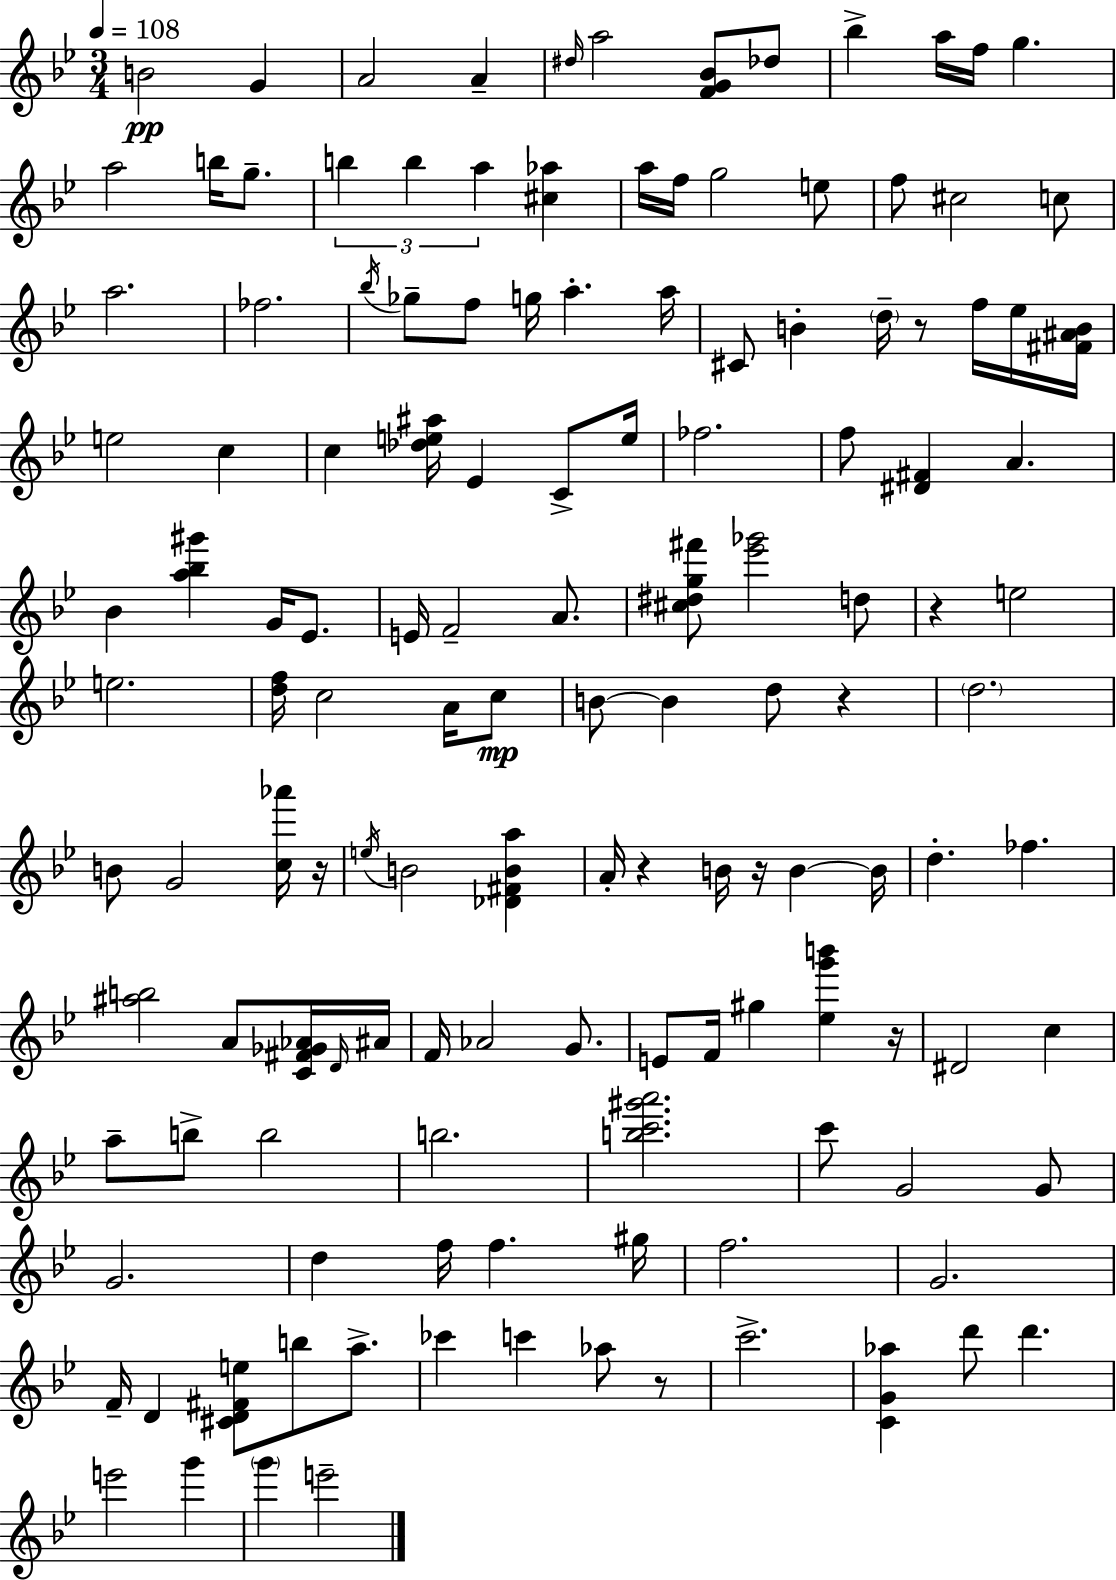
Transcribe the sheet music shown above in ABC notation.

X:1
T:
M:3/4
L:1/8
Q:1/4=108
K:Bb
!pp!=B4 G2 | A4 !tenuto!A2 | {^d/2} a4 [FGB] _d | !accent!b2 a/2 f/2 g3 |
a4 =b/2 !tenuto!g3/2 | (3=b2 =b2 a2 [^c_a]2 | a/2 f/2 g4 =e | f ^c4 =c |
a6 | _f6 | {/b/2} !tenuto!_g f =g/2 .a3 a/2 | ^C .=B2 !tenuto!d/2 z f/2 e/2 [^F^A=B]/2 |
=e4 c2 | c2 [_d=e^a]/2 _E2 !accent!C =e/2 | _f6 | f [^D^F]2 A3 |
B2 [ab^g']2 =G/2 E3/2 | =E/2 !tenuto!F4 A3/2 | [^c^dg^f'] [e'_g']4 =d | z2 =e4 |
=e6 | [df]/2 c4 A/2 !mp!c | =B- =B2 d z2 | d6 |
=B G4 [c_a']/2 z/2 | {/=e/2} =B4 [_D^F=Ba]2 | .A/2 z2 =B/2 z/2 =B2- =B/2 | .d3 _f3 |
[^a=b]4 =A [C^F_G_A]/2 {D/2} ^A/2 | F/2 _A4 G3/2 | =E F/2 ^g2 [_e=g'=b']2 z/2 | ^D4 c2 |
!tenuto!a !accent!=b =b4 | =b6 | [=bc'^g'a']6 | c' G4 G |
G6 | d2 f/2 f3 ^g/2 | f6 | G6 |
!tenuto!F/2 D2 [^CD^F=e] =b !accent!a3/2 | _c'2 =c'2 _a z | !accent!c'6 | [CG_a]2 d' d'3 |
=e'4 g'2 | g'2 !tenuto!=e'4 |]